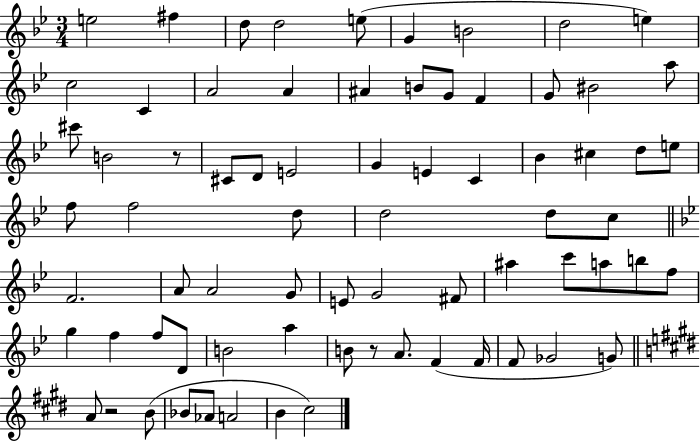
E5/h F#5/q D5/e D5/h E5/e G4/q B4/h D5/h E5/q C5/h C4/q A4/h A4/q A#4/q B4/e G4/e F4/q G4/e B#4/h A5/e C#6/e B4/h R/e C#4/e D4/e E4/h G4/q E4/q C4/q Bb4/q C#5/q D5/e E5/e F5/e F5/h D5/e D5/h D5/e C5/e F4/h. A4/e A4/h G4/e E4/e G4/h F#4/e A#5/q C6/e A5/e B5/e F5/e G5/q F5/q F5/e D4/e B4/h A5/q B4/e R/e A4/e. F4/q F4/s F4/e Gb4/h G4/e A4/e R/h B4/e Bb4/e Ab4/e A4/h B4/q C#5/h